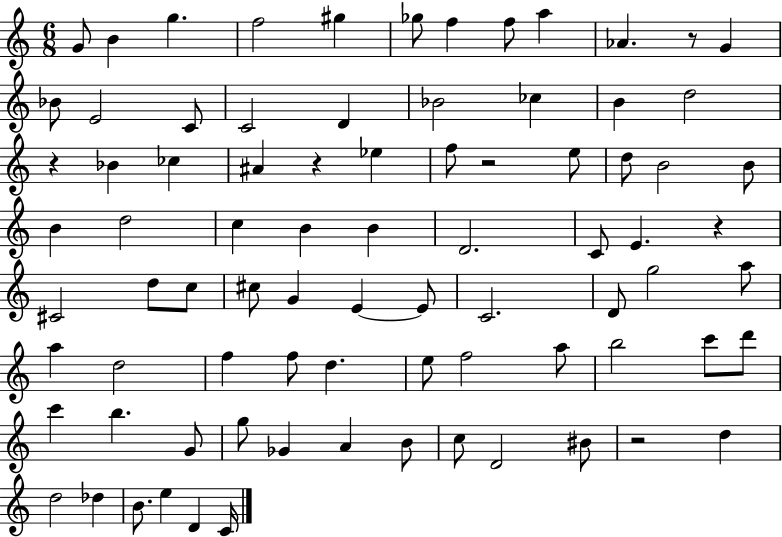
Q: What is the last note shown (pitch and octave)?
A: C4